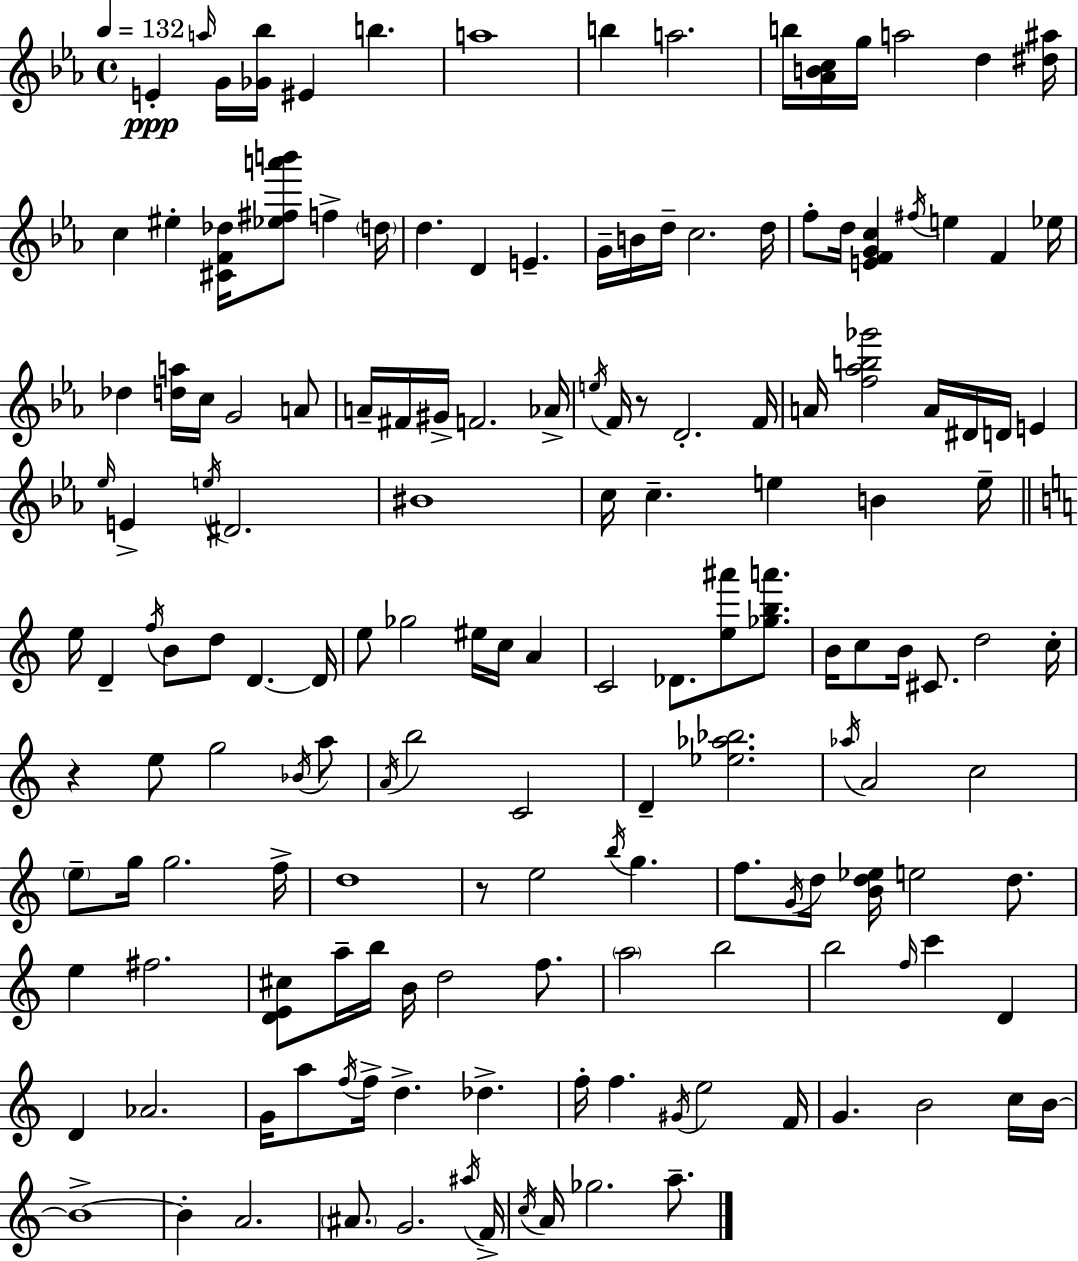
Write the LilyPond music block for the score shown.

{
  \clef treble
  \time 4/4
  \defaultTimeSignature
  \key ees \major
  \tempo 4 = 132
  e'4-.\ppp \grace { a''16 } g'16 <ges' bes''>16 eis'4 b''4. | a''1 | b''4 a''2. | b''16 <aes' b' c''>16 g''16 a''2 d''4 <dis'' ais''>16 | \break c''4 eis''4-. <cis' f' des''>16 <ees'' fis'' a''' b'''>8 f''4-> \parenthesize d''16 | d''4. d'4 e'4.-- | g'16-- b'16 d''16-- c''2. d''16 | f''8-. d''16 <e' f' g' c''>4 \acciaccatura { fis''16 } e''4 f'4 ees''16 | \break des''4 <d'' a''>16 c''16 g'2 a'8 | a'16-- fis'16 gis'16-> f'2. aes'16-> | \acciaccatura { e''16 } f'16 r8 d'2.-. f'16 | a'16 <f'' aes'' b'' ges'''>2 a'16 dis'16 d'16 e'4 | \break \grace { ees''16 } e'4-> \acciaccatura { e''16 } dis'2. | bis'1 | c''16 c''4.-- e''4 b'4 e''16-- | \bar "||" \break \key a \minor e''16 d'4-- \acciaccatura { f''16 } b'8 d''8 d'4.~ d'16 | e''8 ges''2 eis''16 c''16 a'4 | c'2 des'8. <e'' ais'''>8 <ges'' b'' a'''>8. | b'16 c''8 b'16 cis'8. d''2 c''16-. | \break r4 e''8 g''2 \acciaccatura { bes'16 } a''8 | \acciaccatura { a'16 } b''2 c'2 | d'4-- <ees'' aes'' bes''>2. | \acciaccatura { aes''16 } a'2 c''2 | \break \parenthesize e''8-- g''16 g''2. f''16-> | d''1 | r8 e''2 \acciaccatura { b''16 } g''4. | f''8. \acciaccatura { g'16 } d''16 <b' d'' ees''>16 e''2 d''8. | \break e''4 fis''2. | <d' e' cis''>8 a''16-- b''16 b'16 d''2 f''8. | \parenthesize a''2 b''2 | b''2 \grace { f''16 } c'''4 d'4 | \break d'4 aes'2. | g'16 a''8 \acciaccatura { f''16 } f''16-> d''4.-> des''4.-> | f''16-. f''4. \acciaccatura { gis'16 } e''2 f'16 | g'4. b'2 c''16 b'16~ | \break b'1->~ | b'4-. a'2. | \parenthesize ais'8. g'2. \acciaccatura { ais''16 } f'16-> | \acciaccatura { c''16 } a'16 ges''2. a''8.-- | \break \bar "|."
}